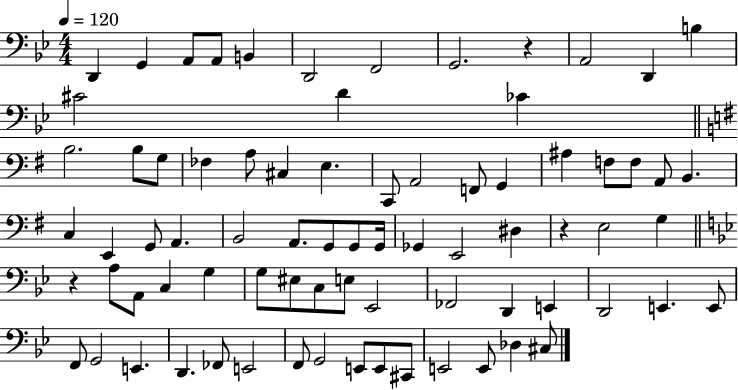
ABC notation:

X:1
T:
M:4/4
L:1/8
Q:1/4=120
K:Bb clef=bass
D,,2 G,,2 A,, A,, =B,,2 | D,,4 F,,4 | G,,6 z2 | A,,4 D,,2 =B,2 |
^C4 D2 _C2 ||
K:G clef=bass
B,6 B, G, | _F,2 A, ^C,2 E,3 | C,, A,,4 =F,, G,,2 | ^A,2 =F, =F, =A,, B,,3 |
C,2 E,,2 G,, A,,3 | B,,4 A,,3/2 G,, G,, G,,/2 | _G,,2 E,,4 ^D,2 | z2 E,4 G,2 ||
K:Gm clef=bass
z2 A, A,, C,2 G,2 | G, ^E, C, =E, _E,,4 | _F,,4 D,,2 =E,,2 | D,,4 =E,,3 =E,, |
F,, G,,4 =E,,3 | D,,3 _F,, =E,,4 | F,, G,,4 =E,, =E,, ^C,, | =E,,4 =E,, _D,2 ^C, |]